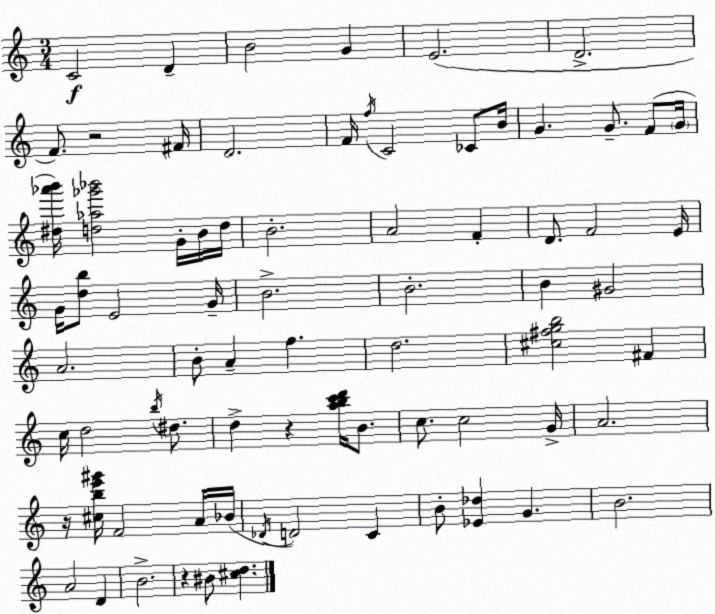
X:1
T:
M:3/4
L:1/8
K:Am
!f!C4 !tenuto!D2 | B4 G2 | (E6 | !accent!D6 |
F3/2) z4 ^F/2 | D6 | F/2 {/f/2} C4 _C B/2 | G3 !tenuto!G3/2 (F G/2 |
[^d_a'b']/2) [=d_a_g'_b']4 .=G/2 =B/2 =d/2 | .B6 | A4 .F2 | D3/2 F4 E/2 |
G/2 [db] E4 !tenuto!G/2 | !accent!B6 | .B6 | B2 ^G4 |
A6 | .B !tenuto!A2 f3 | d6 | [^c^fgb]4 ^F2 |
c/2 d4 {/b/2} ^d3/2 | !accent!d2 z2 [abc'd']/2 B3/2 | c3/2 c4 !accent!G/2 | A6 |
z/2 [^cbe'^g']/2 F4 A/2 (_B/2 | {/_D/2} =D4) C2 | .B [_E_d]2 G3 | B6 |
A4 D2 | !accent!B6 | z2 ^B [^cd]3 |]